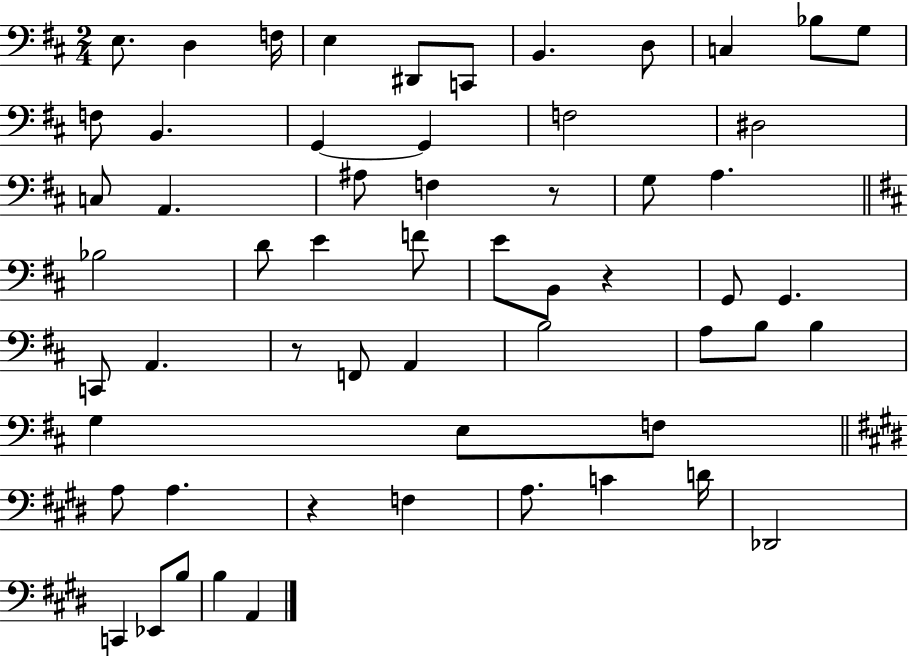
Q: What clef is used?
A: bass